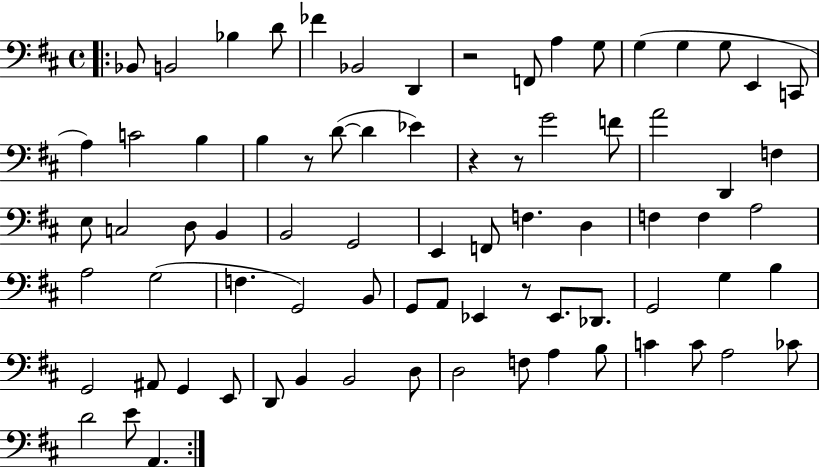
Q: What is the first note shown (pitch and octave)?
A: Bb2